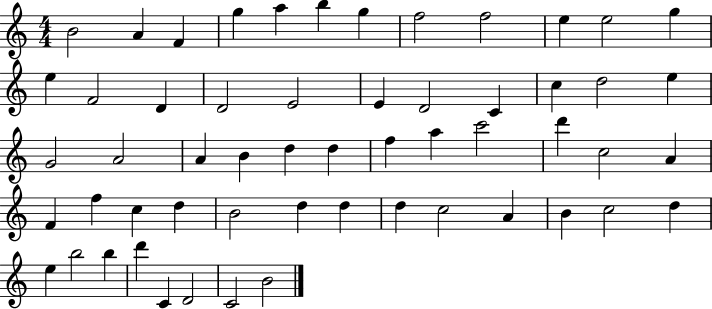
B4/h A4/q F4/q G5/q A5/q B5/q G5/q F5/h F5/h E5/q E5/h G5/q E5/q F4/h D4/q D4/h E4/h E4/q D4/h C4/q C5/q D5/h E5/q G4/h A4/h A4/q B4/q D5/q D5/q F5/q A5/q C6/h D6/q C5/h A4/q F4/q F5/q C5/q D5/q B4/h D5/q D5/q D5/q C5/h A4/q B4/q C5/h D5/q E5/q B5/h B5/q D6/q C4/q D4/h C4/h B4/h